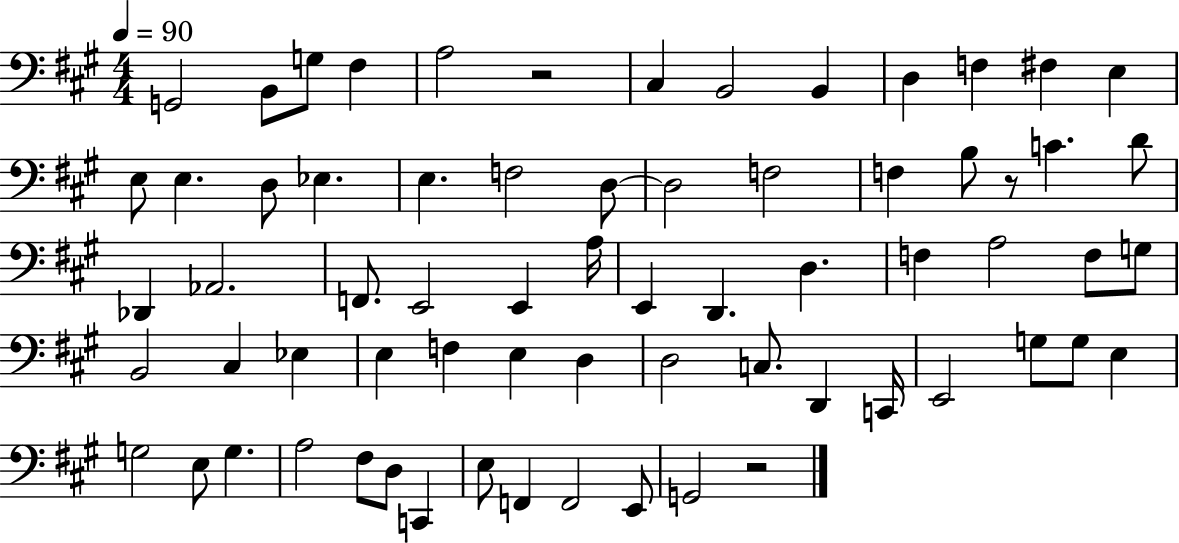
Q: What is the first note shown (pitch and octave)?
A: G2